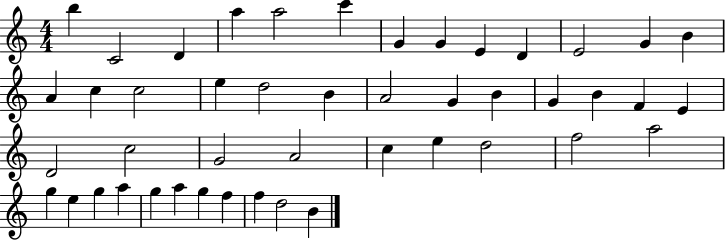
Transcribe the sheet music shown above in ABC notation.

X:1
T:
M:4/4
L:1/8
K:C
b2 C4 D2 | a2 a4 c'2 | G2 G2 E2 D2 | E4 G2 B2 |
A2 c2 c4 | e2 d4 B2 | A4 G2 B2 | G2 B2 F2 E2 |
D4 c4 | G4 A4 | c2 e2 d4 | f4 a4 |
g2 e2 g2 a2 | g2 a2 g2 f2 | f2 d4 B2 |]